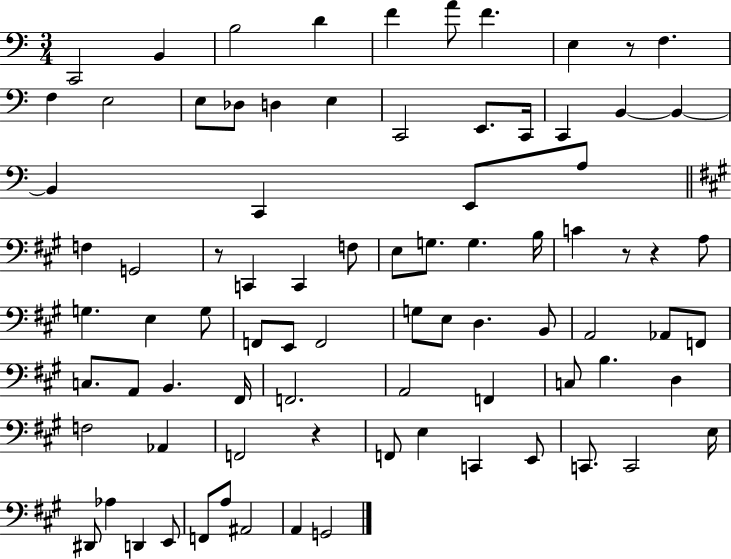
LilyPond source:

{
  \clef bass
  \numericTimeSignature
  \time 3/4
  \key c \major
  c,2 b,4 | b2 d'4 | f'4 a'8 f'4. | e4 r8 f4. | \break f4 e2 | e8 des8 d4 e4 | c,2 e,8. c,16 | c,4 b,4~ b,4~ | \break b,4 c,4 e,8 a8 | \bar "||" \break \key a \major f4 g,2 | r8 c,4 c,4 f8 | e8 g8. g4. b16 | c'4 r8 r4 a8 | \break g4. e4 g8 | f,8 e,8 f,2 | g8 e8 d4. b,8 | a,2 aes,8 f,8 | \break c8. a,8 b,4. fis,16 | f,2. | a,2 f,4 | c8 b4. d4 | \break f2 aes,4 | f,2 r4 | f,8 e4 c,4 e,8 | c,8. c,2 e16 | \break dis,8 aes4 d,4 e,8 | f,8 a8 ais,2 | a,4 g,2 | \bar "|."
}